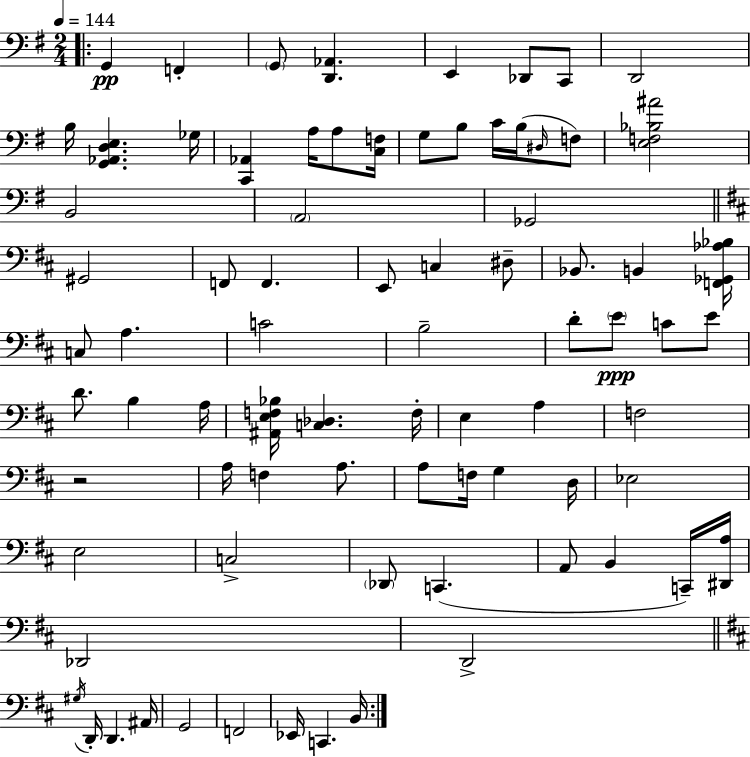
{
  \clef bass
  \numericTimeSignature
  \time 2/4
  \key g \major
  \tempo 4 = 144
  \repeat volta 2 { \bar ".|:" g,4\pp f,4-. | \parenthesize g,8 <d, aes,>4. | e,4 des,8 c,8 | d,2 | \break b16 <g, aes, d e>4. ges16 | <c, aes,>4 a16 a8 <c f>16 | g8 b8 c'16 b16( \grace { dis16 } f8) | <e f bes ais'>2 | \break b,2 | \parenthesize a,2 | ges,2 | \bar "||" \break \key b \minor gis,2 | f,8 f,4. | e,8 c4 dis8-- | bes,8. b,4 <f, ges, aes bes>16 | \break c8 a4. | c'2 | b2-- | d'8-. \parenthesize e'8\ppp c'8 e'8 | \break d'8. b4 a16 | <ais, e f bes>16 <c des>4. f16-. | e4 a4 | f2 | \break r2 | a16 f4 a8. | a8 f16 g4 d16 | ees2 | \break e2 | c2-> | \parenthesize des,8 c,4.( | a,8 b,4 c,16--) <dis, a>16 | \break des,2 | d,2-> | \bar "||" \break \key b \minor \acciaccatura { gis16 } d,16-. d,4. ais,16 | g,2 | f,2 | ees,16 c,4. b,16 | \break }
}